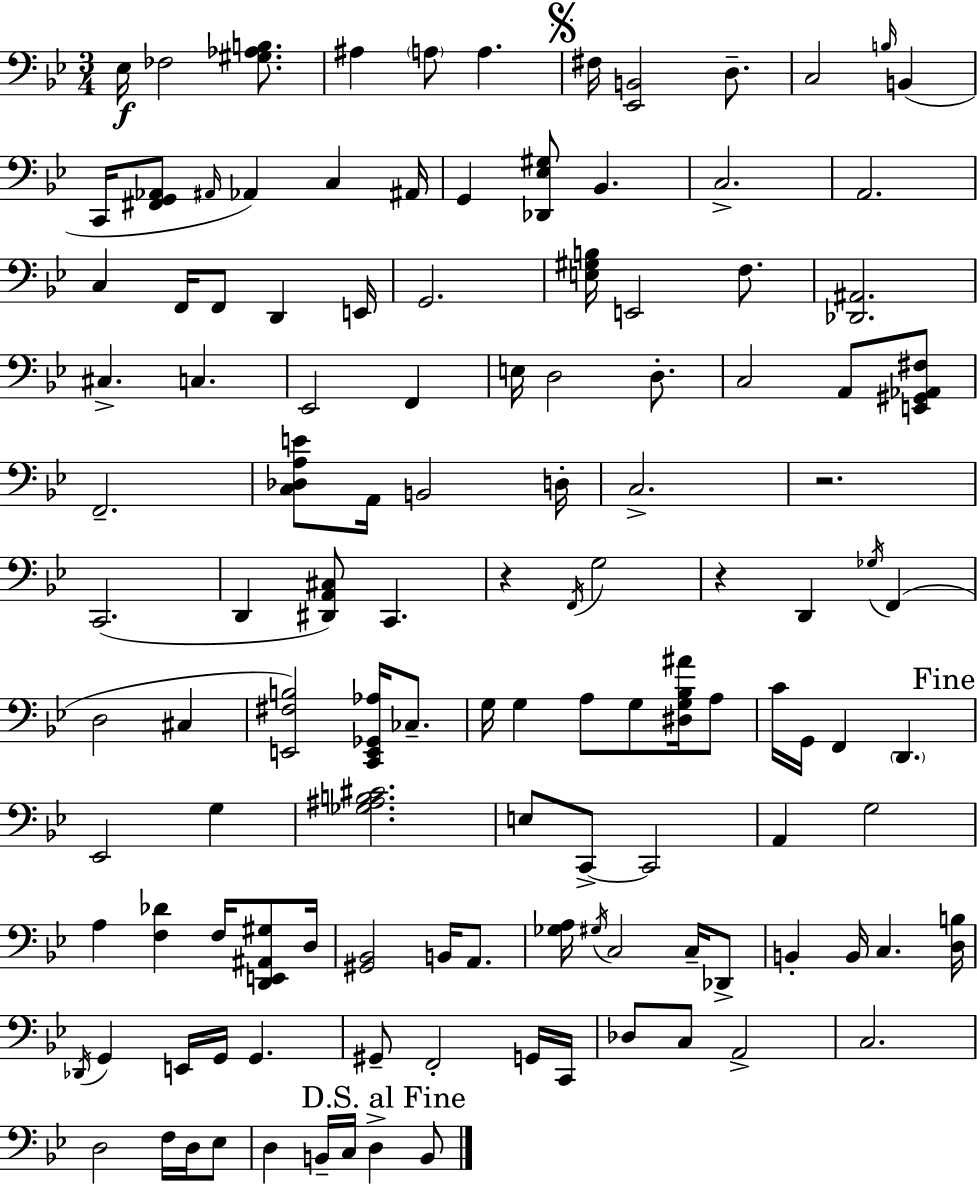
{
  \clef bass
  \numericTimeSignature
  \time 3/4
  \key g \minor
  ees16\f fes2 <gis aes b>8. | ais4 \parenthesize a8 a4. | \mark \markup { \musicglyph "scripts.segno" } fis16 <ees, b,>2 d8.-- | c2 \grace { b16 } b,4( | \break c,16 <fis, g, aes,>8 \grace { ais,16 }) aes,4 c4 ais,16 | g,4 <des, ees gis>8 bes,4. | c2.-> | a,2. | \break c4 f,16 f,8 d,4 e,16 | g,2. | <e gis b>16 e,2 f8. | <des, ais,>2. | \break cis4.-> c4. | ees,2 f,4 | e16 d2 d8.-. | c2 a,8 <e, gis, aes, fis>8 | \break f,2.-- | <c des a e'>8 a,16 b,2 d16-. | c2.-> | r2. | \break c,2.( | d,4 <dis, a, cis>8) c,4. | r4 \acciaccatura { f,16 } g2 | r4 d,4 \acciaccatura { ges16 } f,4( | \break d2 cis4 | <e, fis b>2) <c, e, ges, aes>16 ces8.-- | g16 g4 a8 g8 <dis g bes ais'>16 a8 | c'16 g,16 f,4 \parenthesize d,4. | \break \once \override Score.RehearsalMark.break-visibility = #begin-of-line-invisible \once \override Score.RehearsalMark.self-alignment-X = #RIGHT \mark "Fine" ees,2 g4 | <ges ais b cis'>2. | e8 c,8->~ c,2 | a,4 g2 | \break a4 <f des'>4 f16 <d, e, ais, gis>8 d16 | <gis, bes,>2 b,16 a,8. | <ges a>16 \acciaccatura { gis16 } c2 c16-- des,8-> | b,4-. b,16 c4. <d b>16 | \break \acciaccatura { des,16 } g,4 e,16 g,16 g,4. | gis,8-- f,2-. g,16 c,16 | des8 c8 a,2-> | c2. | \break d2 f16 d16 ees8 | d4 b,16-- c16 d4-> b,8 | \once \override Score.RehearsalMark.break-visibility = #begin-of-line-invisible \once \override Score.RehearsalMark.self-alignment-X = #RIGHT \mark "D.S. al Fine" \bar "|."
}